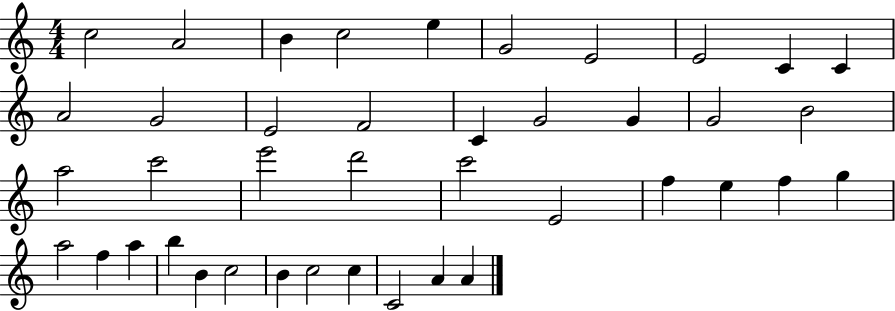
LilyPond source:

{
  \clef treble
  \numericTimeSignature
  \time 4/4
  \key c \major
  c''2 a'2 | b'4 c''2 e''4 | g'2 e'2 | e'2 c'4 c'4 | \break a'2 g'2 | e'2 f'2 | c'4 g'2 g'4 | g'2 b'2 | \break a''2 c'''2 | e'''2 d'''2 | c'''2 e'2 | f''4 e''4 f''4 g''4 | \break a''2 f''4 a''4 | b''4 b'4 c''2 | b'4 c''2 c''4 | c'2 a'4 a'4 | \break \bar "|."
}